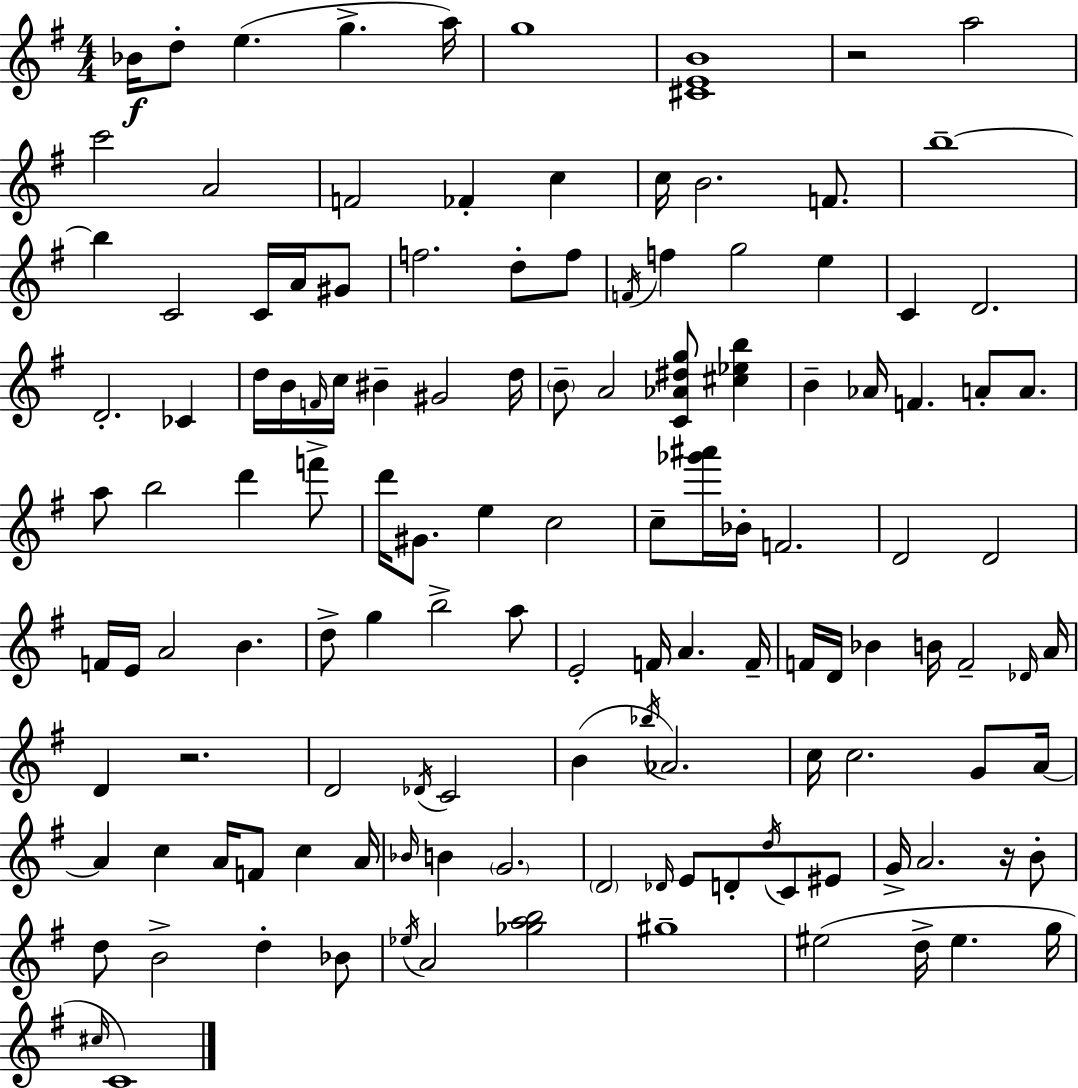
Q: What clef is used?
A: treble